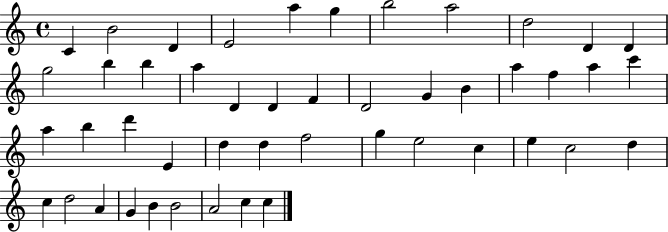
{
  \clef treble
  \time 4/4
  \defaultTimeSignature
  \key c \major
  c'4 b'2 d'4 | e'2 a''4 g''4 | b''2 a''2 | d''2 d'4 d'4 | \break g''2 b''4 b''4 | a''4 d'4 d'4 f'4 | d'2 g'4 b'4 | a''4 f''4 a''4 c'''4 | \break a''4 b''4 d'''4 e'4 | d''4 d''4 f''2 | g''4 e''2 c''4 | e''4 c''2 d''4 | \break c''4 d''2 a'4 | g'4 b'4 b'2 | a'2 c''4 c''4 | \bar "|."
}